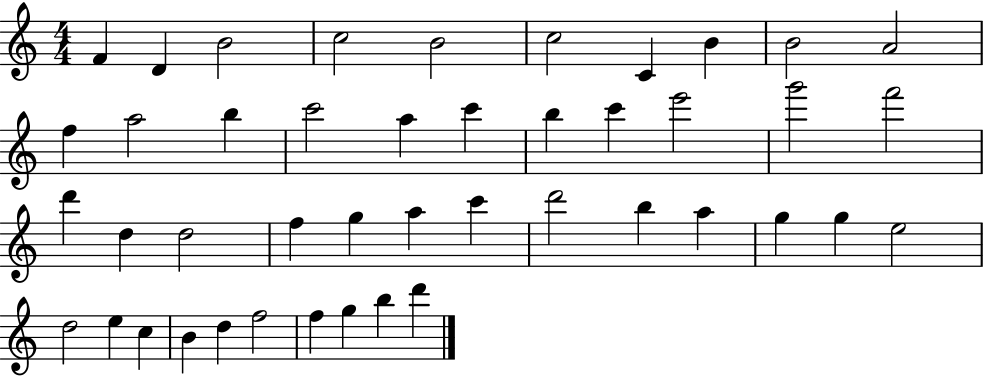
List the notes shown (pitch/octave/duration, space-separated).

F4/q D4/q B4/h C5/h B4/h C5/h C4/q B4/q B4/h A4/h F5/q A5/h B5/q C6/h A5/q C6/q B5/q C6/q E6/h G6/h F6/h D6/q D5/q D5/h F5/q G5/q A5/q C6/q D6/h B5/q A5/q G5/q G5/q E5/h D5/h E5/q C5/q B4/q D5/q F5/h F5/q G5/q B5/q D6/q